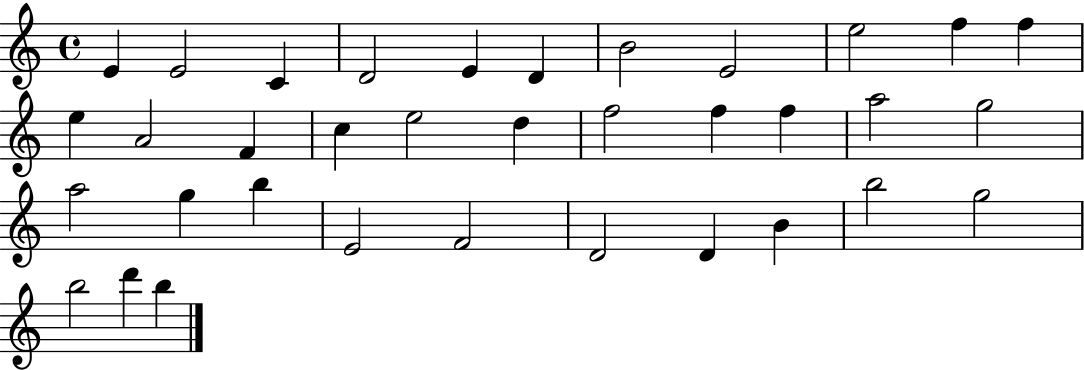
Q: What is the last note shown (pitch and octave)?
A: B5